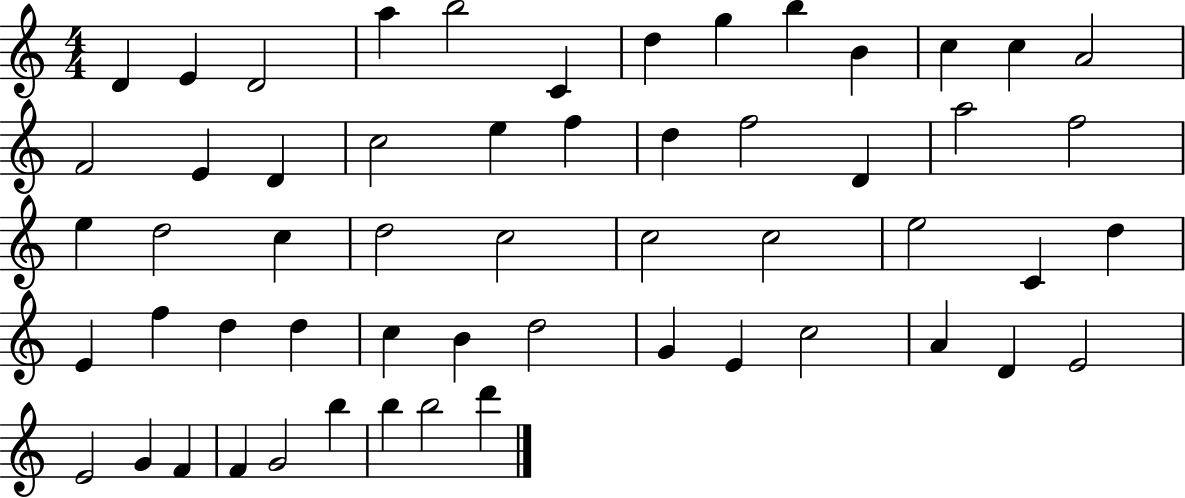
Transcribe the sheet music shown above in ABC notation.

X:1
T:
M:4/4
L:1/8
K:C
D2 E2 D4 | a2 b4 C2 | d2 g2 b2 B2 | c2 c2 A4 |
F4 E2 D2 | c4 e2 f2 | d2 f4 D2 | a4 f4 |
e2 d4 c2 | d4 c4 | c4 c4 | e4 C2 d2 |
E2 f2 d2 d2 | c2 B2 d4 | G2 E2 c4 | A2 D2 E4 |
E4 G2 F2 | F2 G4 b2 | b2 b4 d'2 |]